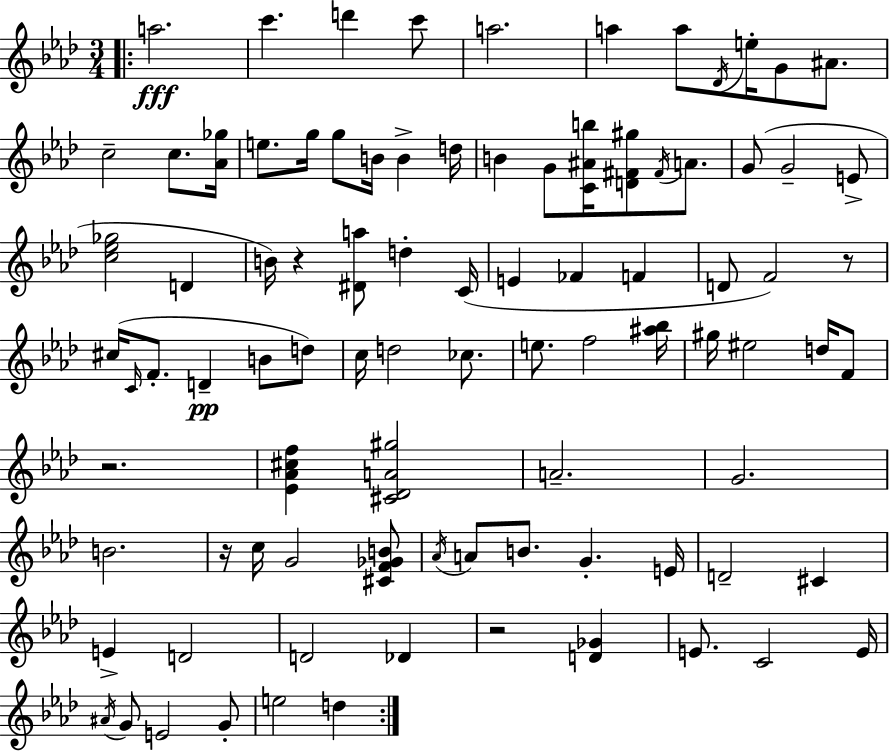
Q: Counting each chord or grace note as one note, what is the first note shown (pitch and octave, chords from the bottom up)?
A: A5